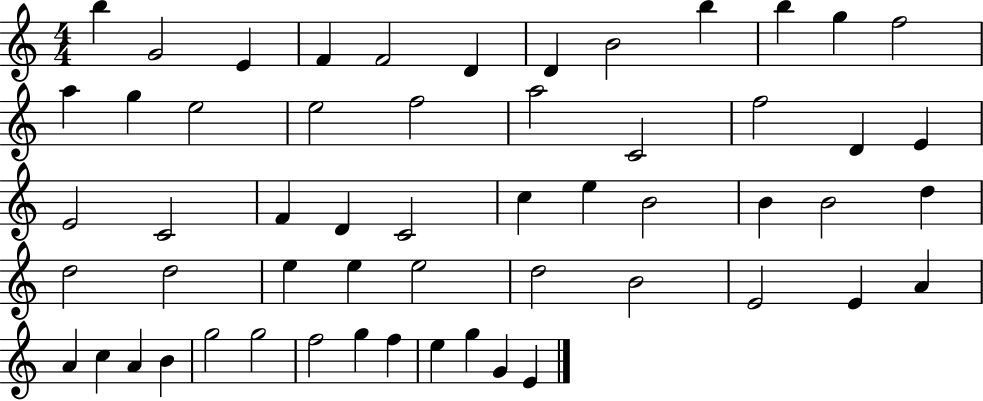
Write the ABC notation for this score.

X:1
T:
M:4/4
L:1/8
K:C
b2 G4 E2 | F2 F4 D2 | D2 B4 b2 | b2 g2 f4 |
a2 g2 e4 | e4 f4 | a4 C4 | f4 D2 E2 |
E4 C4 | F2 D2 C4 | c2 e2 B4 | B2 B4 d2 |
d4 d4 | e2 e2 e4 | d4 B4 | E4 E2 A2 |
A2 c2 A2 B2 | g4 g4 | f4 g2 f2 | e2 g2 G2 E2 |]